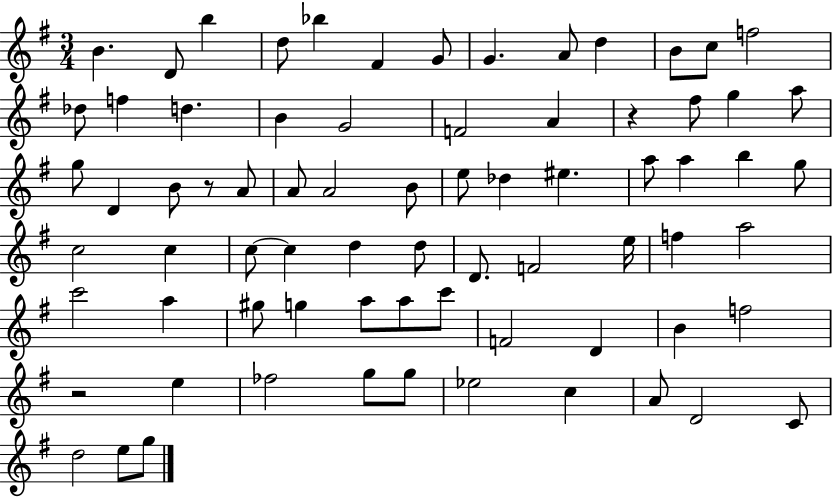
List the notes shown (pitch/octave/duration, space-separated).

B4/q. D4/e B5/q D5/e Bb5/q F#4/q G4/e G4/q. A4/e D5/q B4/e C5/e F5/h Db5/e F5/q D5/q. B4/q G4/h F4/h A4/q R/q F#5/e G5/q A5/e G5/e D4/q B4/e R/e A4/e A4/e A4/h B4/e E5/e Db5/q E#5/q. A5/e A5/q B5/q G5/e C5/h C5/q C5/e C5/q D5/q D5/e D4/e. F4/h E5/s F5/q A5/h C6/h A5/q G#5/e G5/q A5/e A5/e C6/e F4/h D4/q B4/q F5/h R/h E5/q Fb5/h G5/e G5/e Eb5/h C5/q A4/e D4/h C4/e D5/h E5/e G5/e